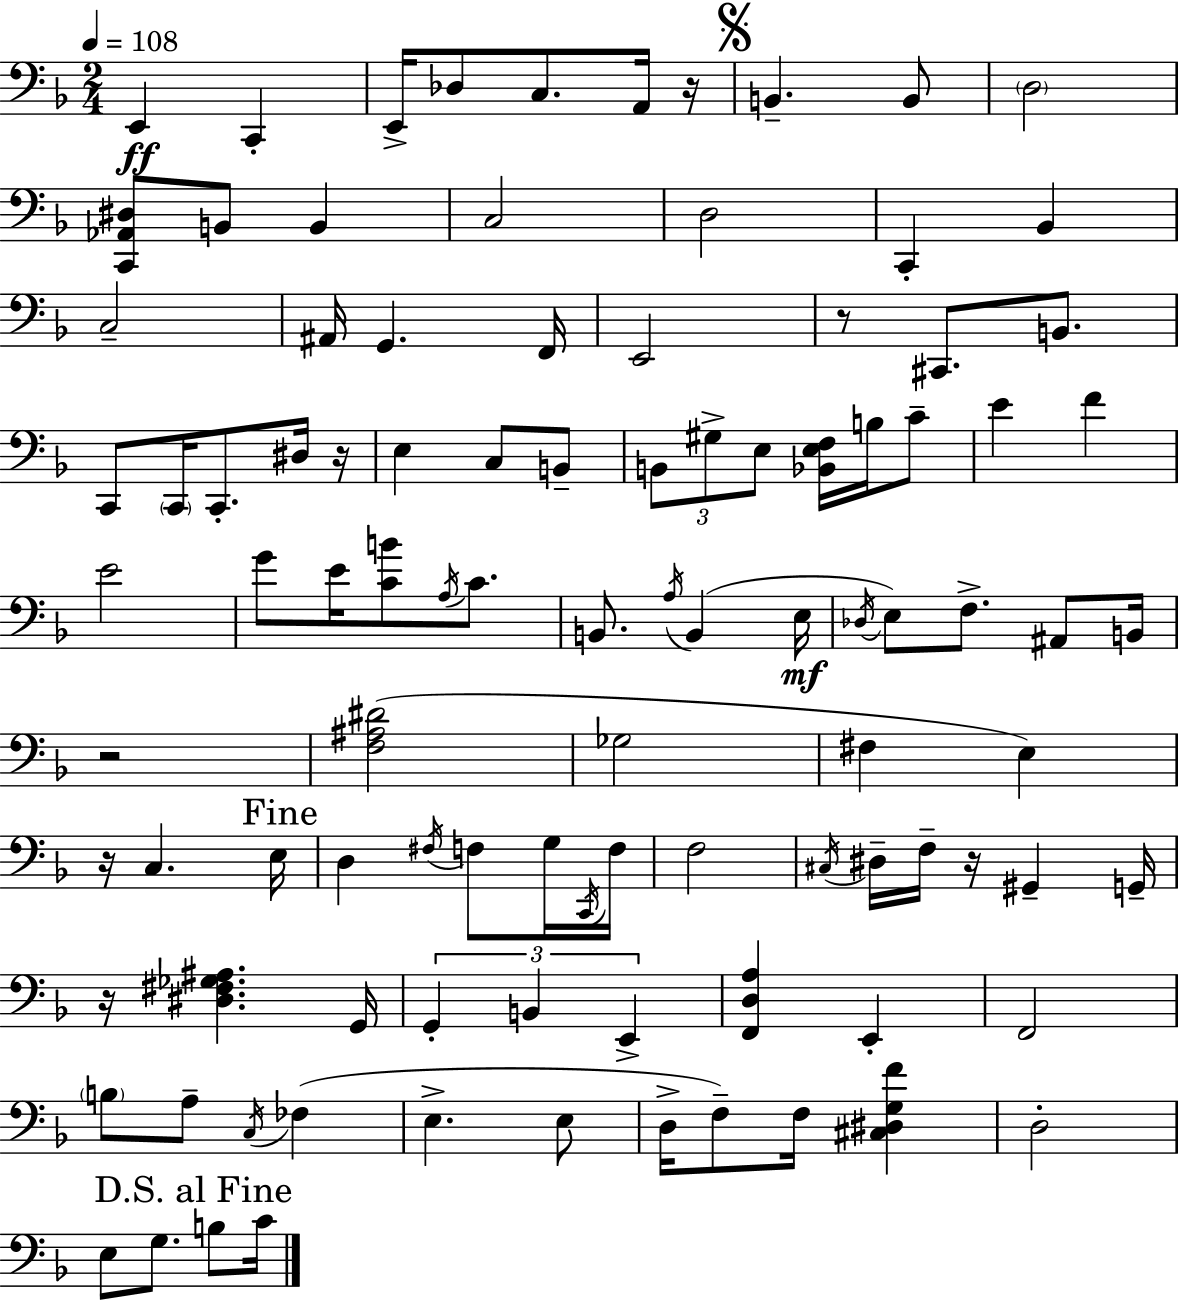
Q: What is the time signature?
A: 2/4